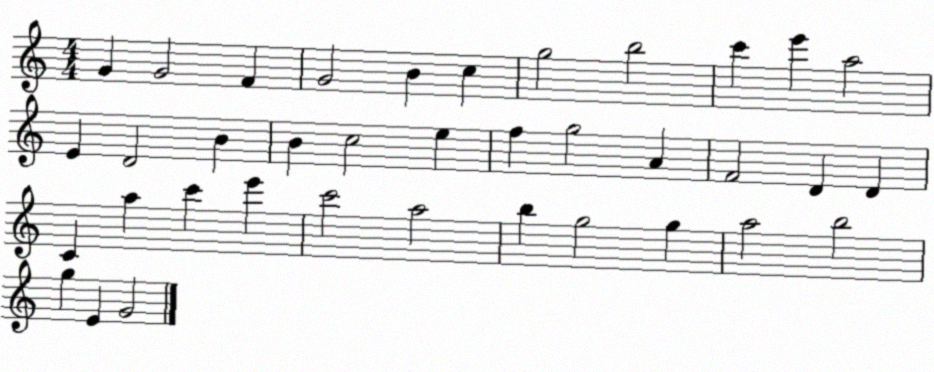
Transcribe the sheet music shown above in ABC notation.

X:1
T:
M:4/4
L:1/8
K:C
G2 G4 F2 | G4 B2 c2 | g4 b4 | c'2 e'2 a4 |
E2 D4 B2 | B2 c4 e2 | f2 g4 A2 | F4 D2 D2 |
C2 a2 c'2 e'2 | c'4 a4 | b2 g4 g2 | a4 b4 |
g2 E2 G4 |]